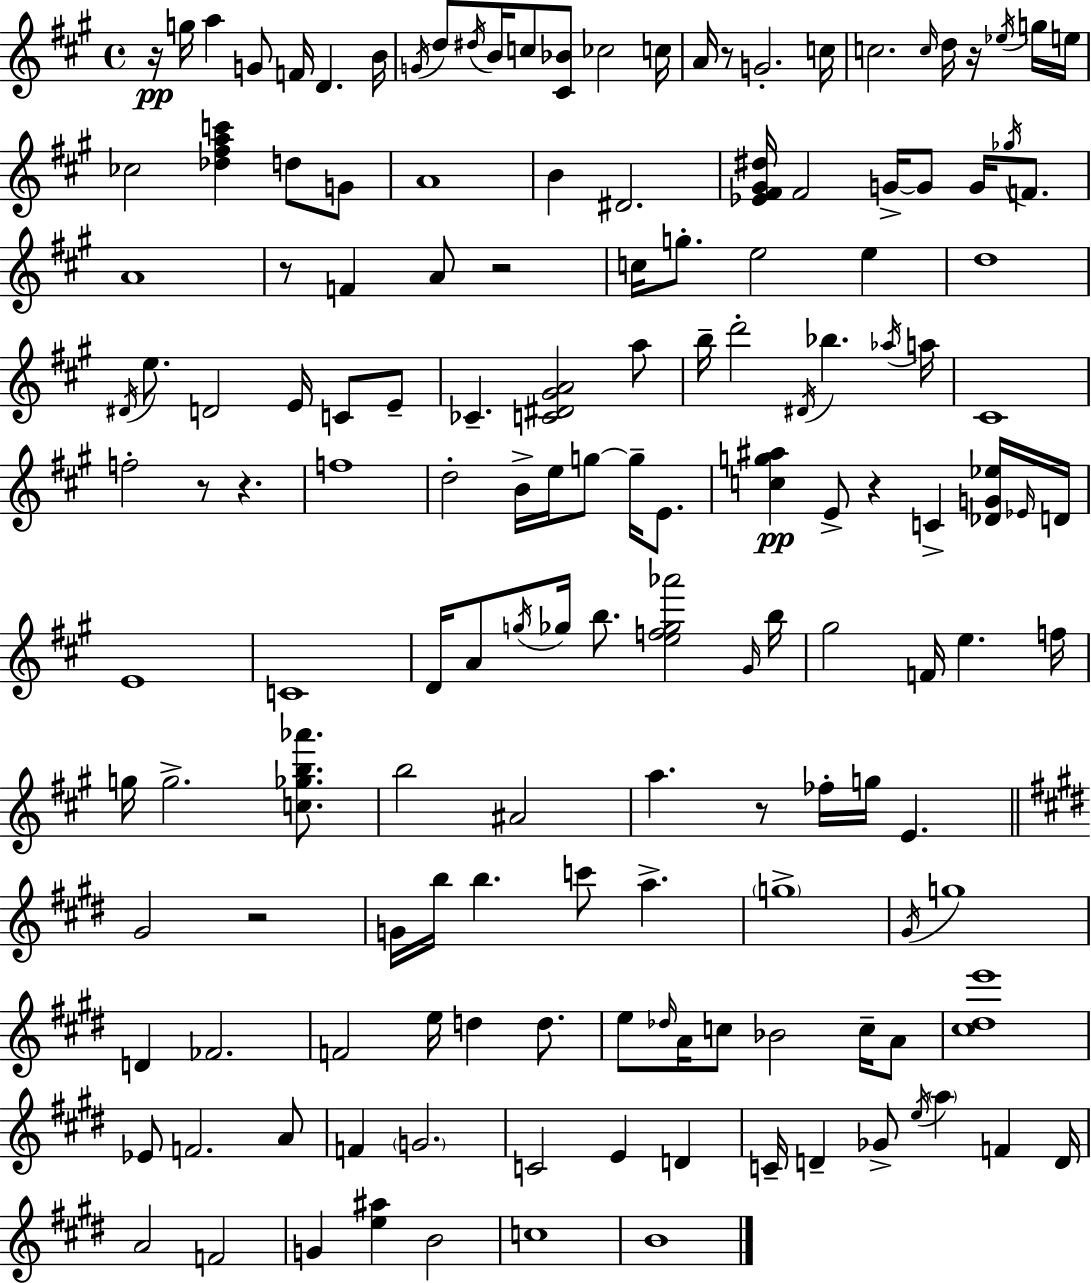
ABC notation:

X:1
T:
M:C
L:1/8
K:A
!pp!z/2 =g/2 a2 =G =F/2 D3 B/2 | {/=G/2} d {/^d/2} B/2 =c [^C_B] _c4 =c/2 | A/2 z .=G6 =c/2 | =c6 {=c/2} d/2 z/2 {/_e/2} =g/2 =e/2 |
_c4 [_dfa=c']2 =d =G | A8 | B2 ^D6 | [_EFG^d]/2 F4 !accent!=G/2- =G =G/2 {/_g/2} =F3/2 |
A8 | z =F2 A z4 | =c/2 .=g3/2 e4 e2 | d8 |
{/^D/2} e3/2 =D4 E/2 =C !tenuto!E | !tenuto!_C3 [=C^DGA]4 a | !tenuto!b/2 .d'4 {/^D/2} _b3 {/_a/2} =a/2 | C8 |
.=f4 z z3 | =f8 | .d4 !accent!B/2 e/2 =g- !tenuto!=g/2 E3/2 | !pp![=c=g^a]2 !accent!E z2 !accent!=C2 [_D=G_e]/2 {_E/2} =D/2 |
E8 | =C8 | D/2 A {/=g/2} _g/2 b3/2 [e=f_g_a']4 {^G/2} b/2 | g4 =F/2 e3 =f/2 |
=g/2 !accent!=g6 [=c_gb_a']3/2 | b4 ^A4 | a3 z ._f/2 =g/2 E3 ||
K:E
G4 z4 | =G/2 b/2 b3 =c' !accent!a3 | !accent!=g8 | {/G/2} =g8 |
=D2 _F6 | =F4 e/2 =d2 =d3/2 | e {_d/2} A/2 =c _B4 !tenuto!=c/2 A | [cde']8 |
_E =F6 A | =F2 =G6 | =C4 E2 =D2 | !tenuto!=C/2 !tenuto!=D2 !accent!_G {/e/2} a2 =F2 =D/2 |
A4 =F4 | =G2 [e^a]2 B4 | =c8 | B8 |]